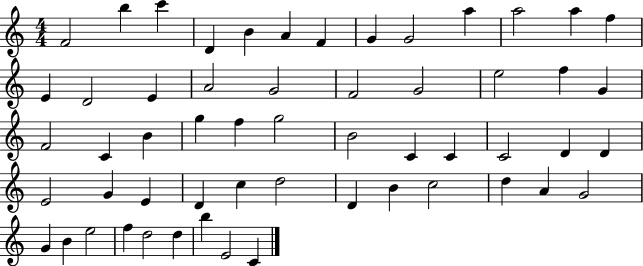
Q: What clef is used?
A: treble